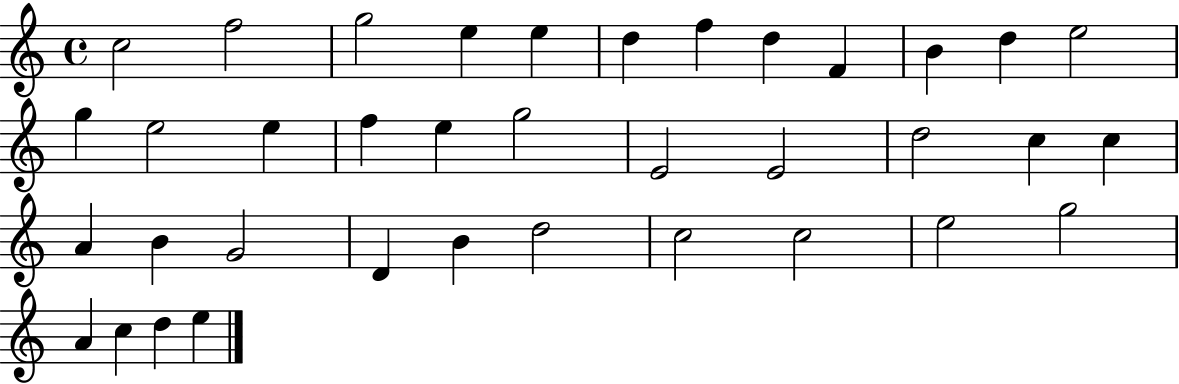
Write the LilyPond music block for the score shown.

{
  \clef treble
  \time 4/4
  \defaultTimeSignature
  \key c \major
  c''2 f''2 | g''2 e''4 e''4 | d''4 f''4 d''4 f'4 | b'4 d''4 e''2 | \break g''4 e''2 e''4 | f''4 e''4 g''2 | e'2 e'2 | d''2 c''4 c''4 | \break a'4 b'4 g'2 | d'4 b'4 d''2 | c''2 c''2 | e''2 g''2 | \break a'4 c''4 d''4 e''4 | \bar "|."
}